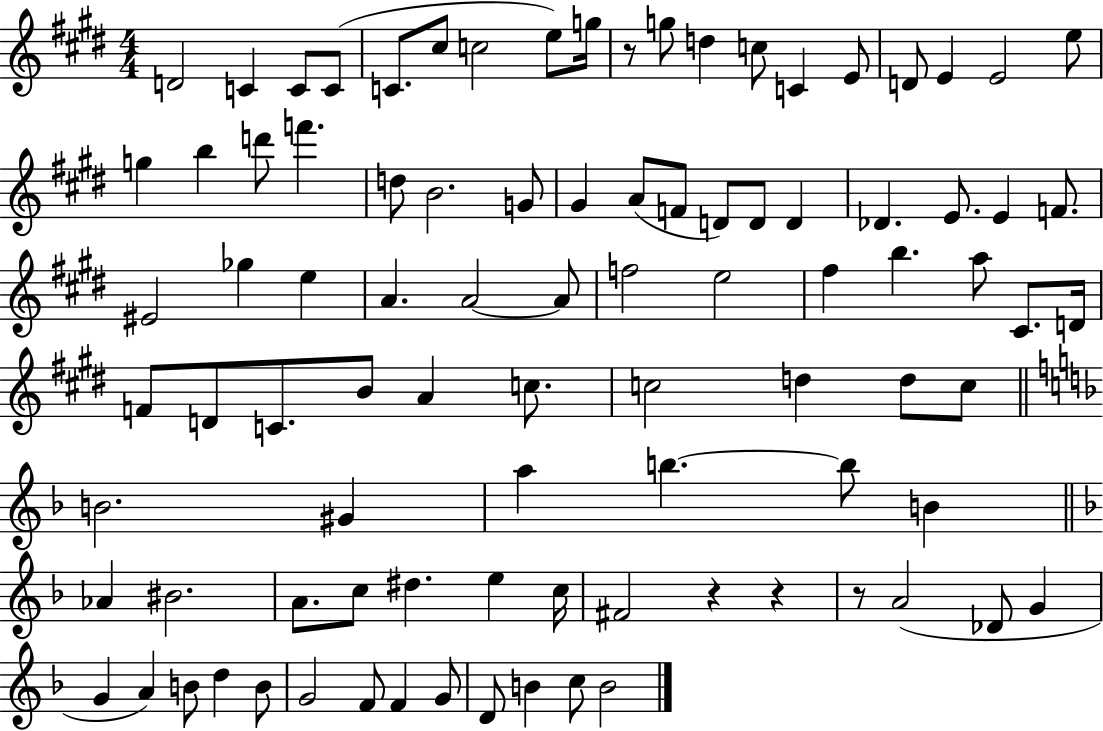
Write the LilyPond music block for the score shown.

{
  \clef treble
  \numericTimeSignature
  \time 4/4
  \key e \major
  d'2 c'4 c'8 c'8( | c'8. cis''8 c''2 e''8) g''16 | r8 g''8 d''4 c''8 c'4 e'8 | d'8 e'4 e'2 e''8 | \break g''4 b''4 d'''8 f'''4. | d''8 b'2. g'8 | gis'4 a'8( f'8 d'8) d'8 d'4 | des'4. e'8. e'4 f'8. | \break eis'2 ges''4 e''4 | a'4. a'2~ a'8 | f''2 e''2 | fis''4 b''4. a''8 cis'8. d'16 | \break f'8 d'8 c'8. b'8 a'4 c''8. | c''2 d''4 d''8 c''8 | \bar "||" \break \key f \major b'2. gis'4 | a''4 b''4.~ b''8 b'4 | \bar "||" \break \key f \major aes'4 bis'2. | a'8. c''8 dis''4. e''4 c''16 | fis'2 r4 r4 | r8 a'2( des'8 g'4 | \break g'4 a'4) b'8 d''4 b'8 | g'2 f'8 f'4 g'8 | d'8 b'4 c''8 b'2 | \bar "|."
}